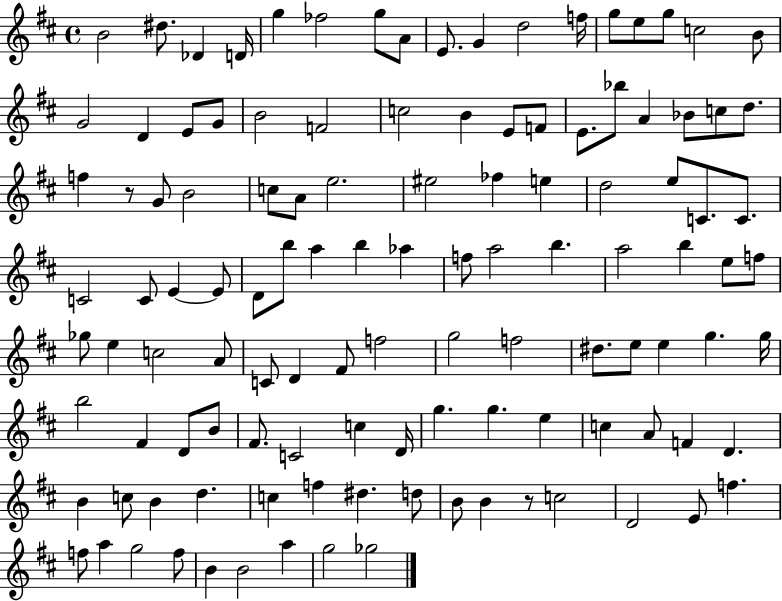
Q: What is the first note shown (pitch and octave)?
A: B4